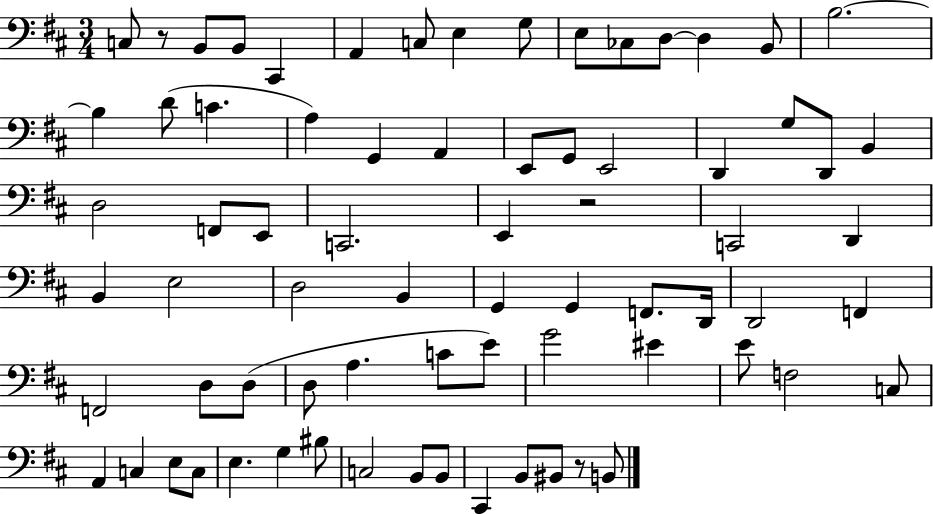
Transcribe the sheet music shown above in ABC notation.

X:1
T:
M:3/4
L:1/8
K:D clef=bass
=C, z B,, B,, ^C,,2 | A,,2 =C, E,2 G, | E, _C, D,- D,2 B,, | B,6- |
B,2 (D =C3 | A,2) G,,2 A,,2 | E,, G,, E,,4 | D,,2 G, D,, B,,2 |
D,4 =F,, E,, | =C,,6 | E,,2 z4 | =C,,4 D,,2 |
B,,2 E,4 | D,4 B,,2 | G,,2 G,,2 =F,,3/2 D,,/2 | D,,4 =F,,2 |
=F,,4 D, (D, | D, A,3 =C E) | G4 ^E2 | E =F,4 =C, |
A,,2 =C,2 E, =C, | E,3 G,2 ^B, | =C,4 B,, B,, | C,,2 B,, ^B,, z =B,, |]